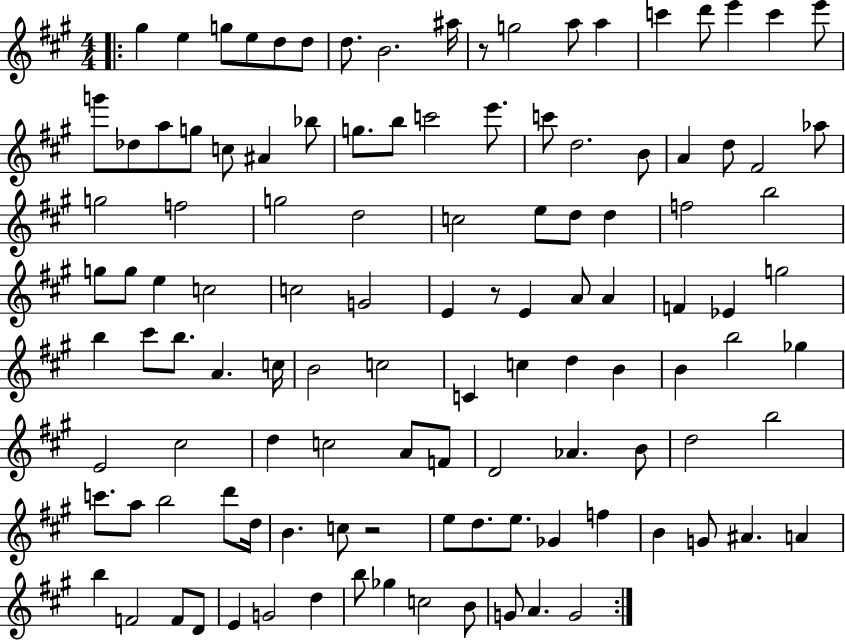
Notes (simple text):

G#5/q E5/q G5/e E5/e D5/e D5/e D5/e. B4/h. A#5/s R/e G5/h A5/e A5/q C6/q D6/e E6/q C6/q E6/e G6/e Db5/e A5/e G5/e C5/e A#4/q Bb5/e G5/e. B5/e C6/h E6/e. C6/e D5/h. B4/e A4/q D5/e F#4/h Ab5/e G5/h F5/h G5/h D5/h C5/h E5/e D5/e D5/q F5/h B5/h G5/e G5/e E5/q C5/h C5/h G4/h E4/q R/e E4/q A4/e A4/q F4/q Eb4/q G5/h B5/q C#6/e B5/e. A4/q. C5/s B4/h C5/h C4/q C5/q D5/q B4/q B4/q B5/h Gb5/q E4/h C#5/h D5/q C5/h A4/e F4/e D4/h Ab4/q. B4/e D5/h B5/h C6/e. A5/e B5/h D6/e D5/s B4/q. C5/e R/h E5/e D5/e. E5/e. Gb4/q F5/q B4/q G4/e A#4/q. A4/q B5/q F4/h F4/e D4/e E4/q G4/h D5/q B5/e Gb5/q C5/h B4/e G4/e A4/q. G4/h